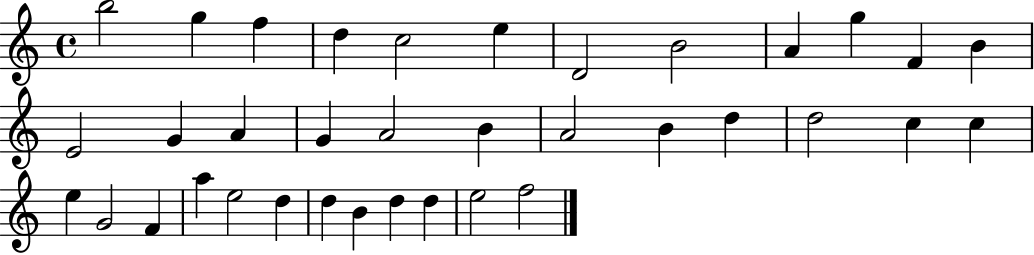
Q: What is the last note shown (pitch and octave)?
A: F5